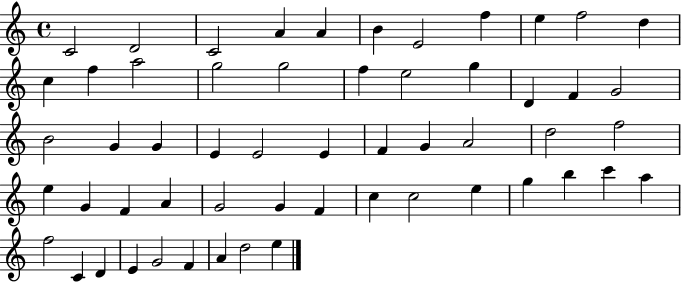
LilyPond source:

{
  \clef treble
  \time 4/4
  \defaultTimeSignature
  \key c \major
  c'2 d'2 | c'2 a'4 a'4 | b'4 e'2 f''4 | e''4 f''2 d''4 | \break c''4 f''4 a''2 | g''2 g''2 | f''4 e''2 g''4 | d'4 f'4 g'2 | \break b'2 g'4 g'4 | e'4 e'2 e'4 | f'4 g'4 a'2 | d''2 f''2 | \break e''4 g'4 f'4 a'4 | g'2 g'4 f'4 | c''4 c''2 e''4 | g''4 b''4 c'''4 a''4 | \break f''2 c'4 d'4 | e'4 g'2 f'4 | a'4 d''2 e''4 | \bar "|."
}